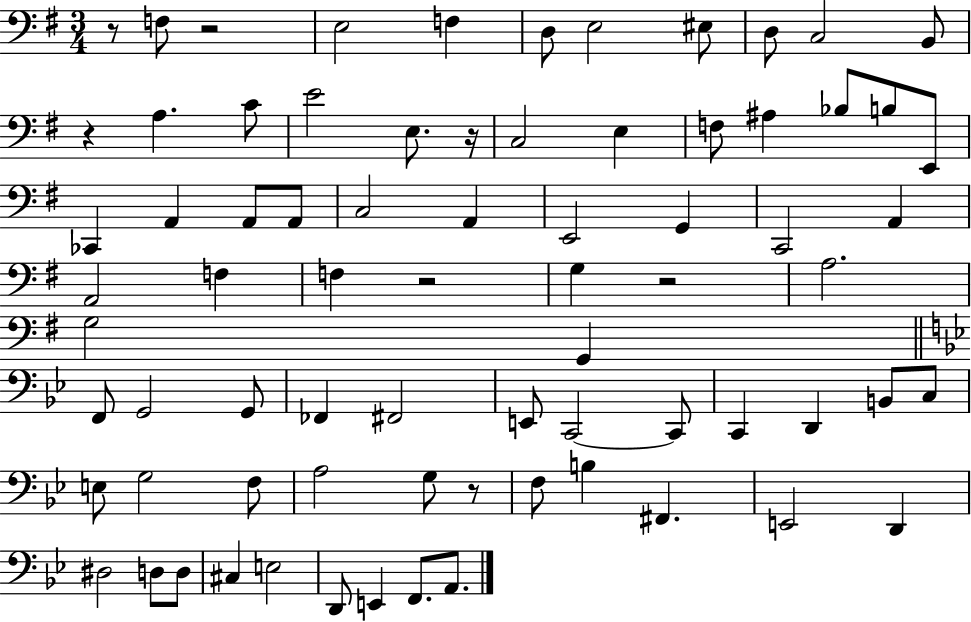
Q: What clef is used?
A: bass